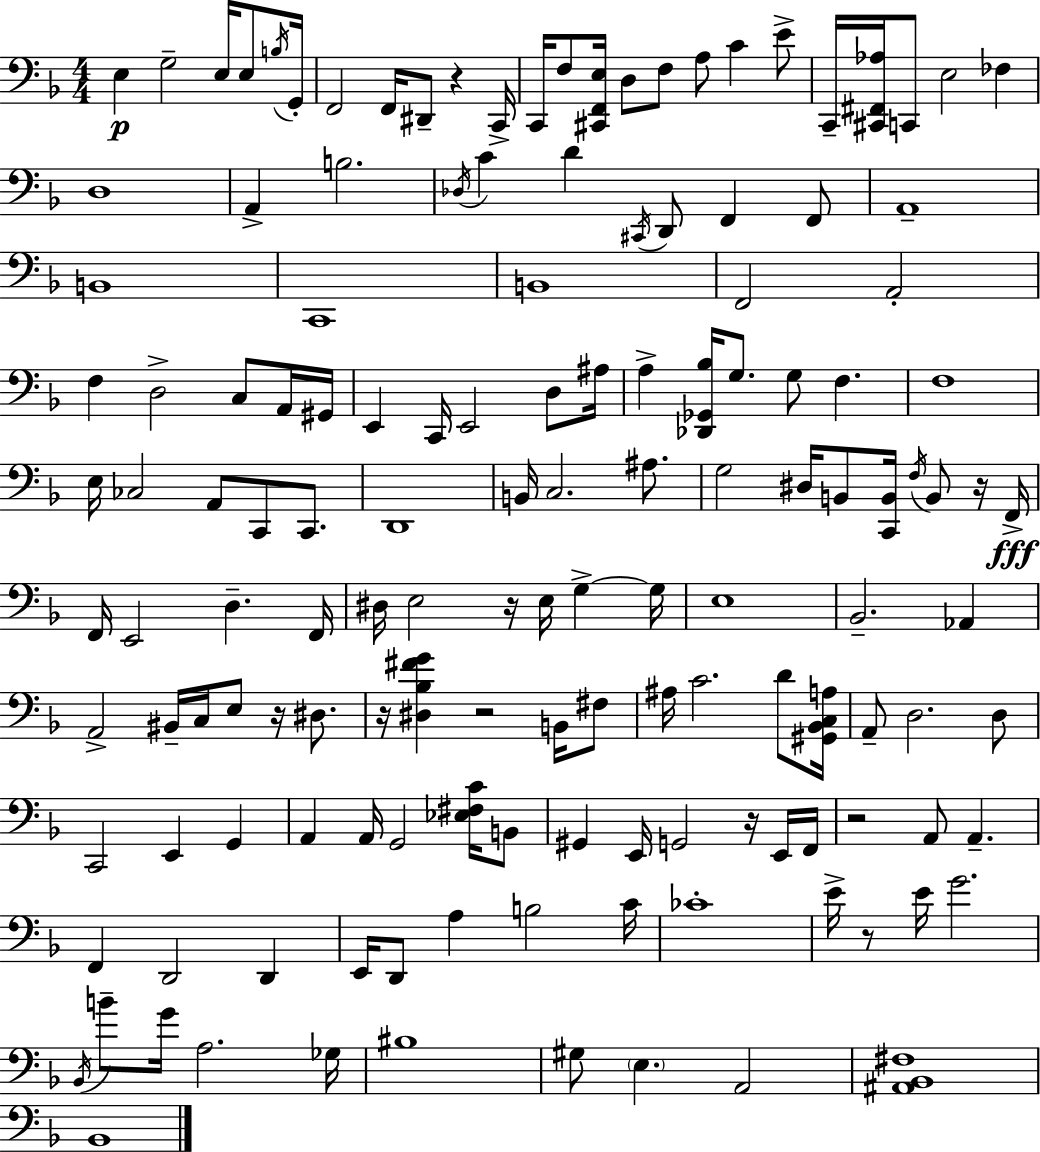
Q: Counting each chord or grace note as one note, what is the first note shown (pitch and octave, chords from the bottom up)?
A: E3